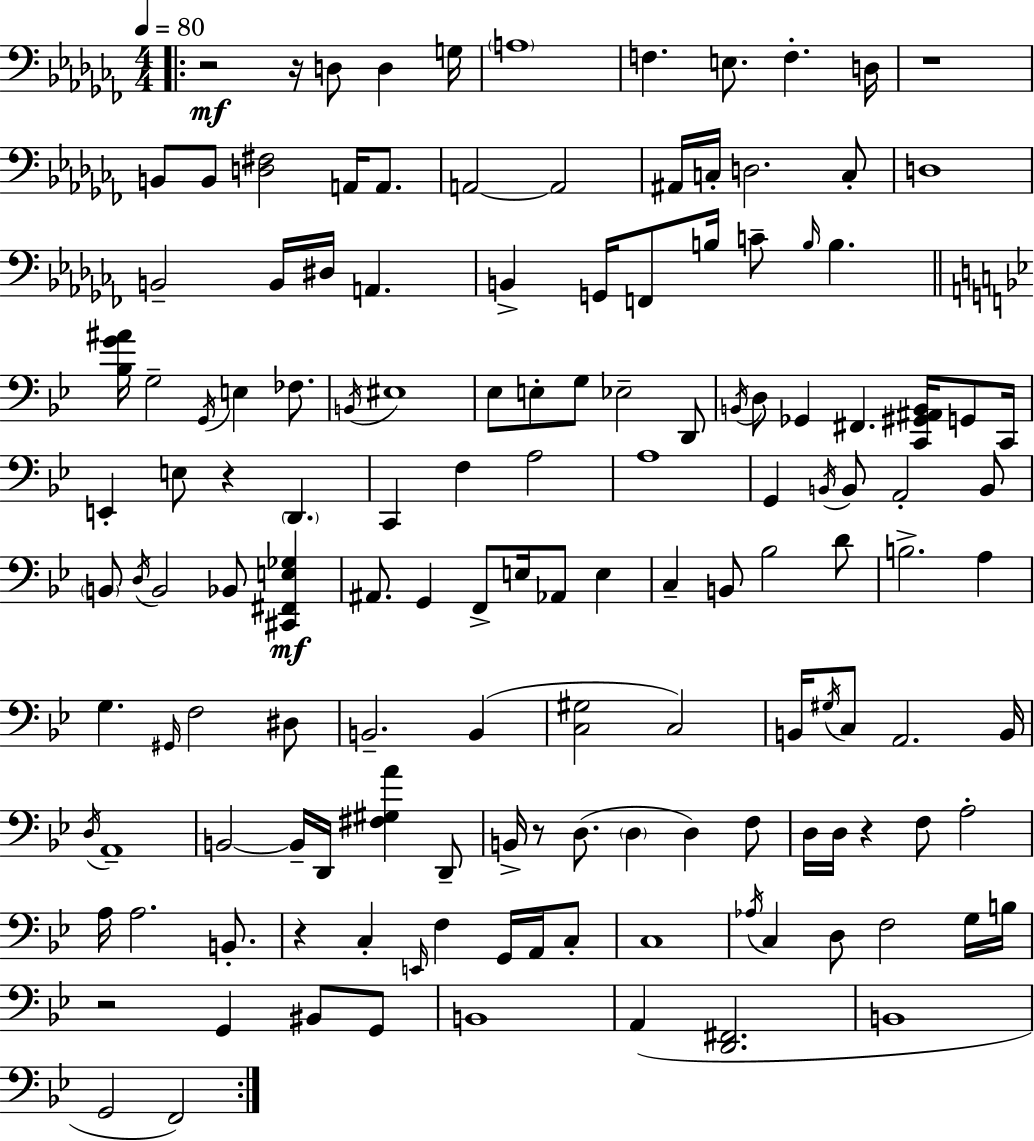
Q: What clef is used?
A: bass